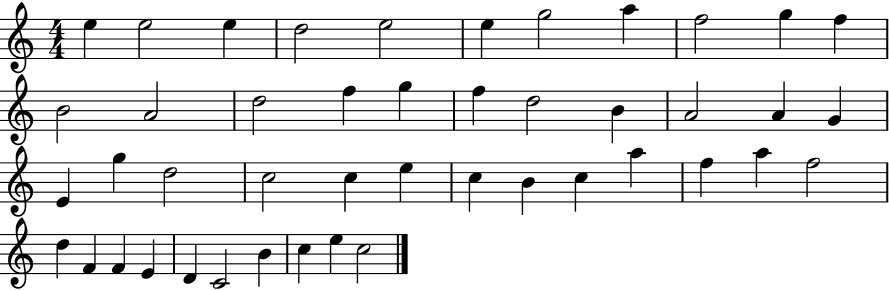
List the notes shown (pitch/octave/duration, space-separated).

E5/q E5/h E5/q D5/h E5/h E5/q G5/h A5/q F5/h G5/q F5/q B4/h A4/h D5/h F5/q G5/q F5/q D5/h B4/q A4/h A4/q G4/q E4/q G5/q D5/h C5/h C5/q E5/q C5/q B4/q C5/q A5/q F5/q A5/q F5/h D5/q F4/q F4/q E4/q D4/q C4/h B4/q C5/q E5/q C5/h